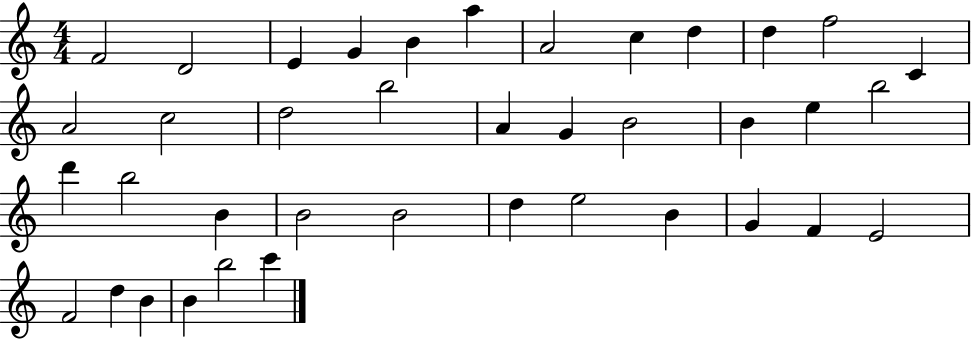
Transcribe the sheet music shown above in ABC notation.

X:1
T:
M:4/4
L:1/8
K:C
F4 D4 | E2 G2 B2 a2 | A4 c2 d2 | d2 f4 C2 |
A4 c4 | d4 b4 | A2 G2 B4 | B2 e2 b4 |
d'2 b4 B2 | B4 B4 | d2 e4 B2 | G2 F2 E4 |
F4 d2 B2 | B2 b4 c'2 |]